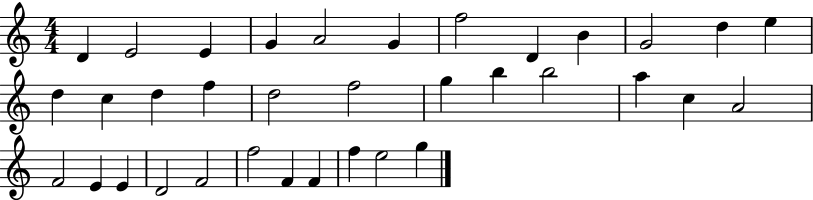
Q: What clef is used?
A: treble